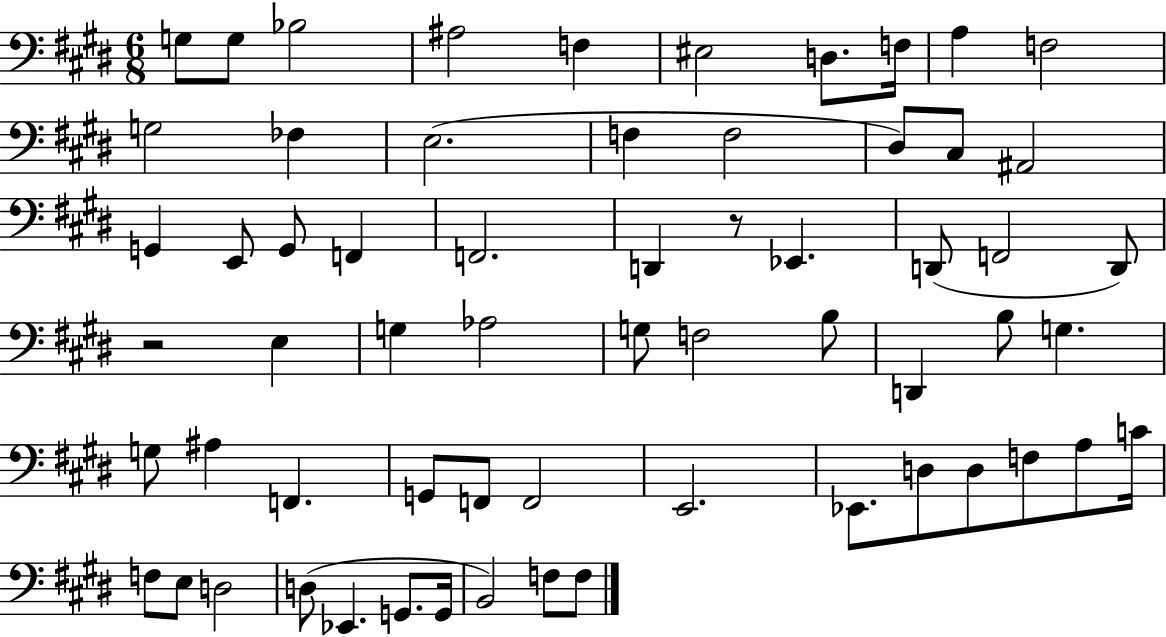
X:1
T:
M:6/8
L:1/8
K:E clef=bass
=G, =G, _B,4 | ^A,4 =F,2 | ^E,4 =D,3/2 =F,/2 | A,2 =F,4 |
=G,4 _F,2 | (E,6 | =F,2 =F,4 | D,) C, ^A,,4 |
=G,,2 E,, =G,, =F,,2 | =F,,6 | =D,,2 z _E,,3 | (=D,, =F,,4 =D,,) |
z4 E,2 | =G,2 _A,4 | =G, =F,4 B, | =D,,2 B, =G,3 |
=G, ^A,2 =F,,3 | =G,, =F,, =F,,4 | E,,6 | _E,,3/2 =D, =D, =F, A, =C/2 |
=F, E, =D,4 | (=D, _E,,3 =G,,3/2 =G,,/2 | B,,4) =F, =F, |]